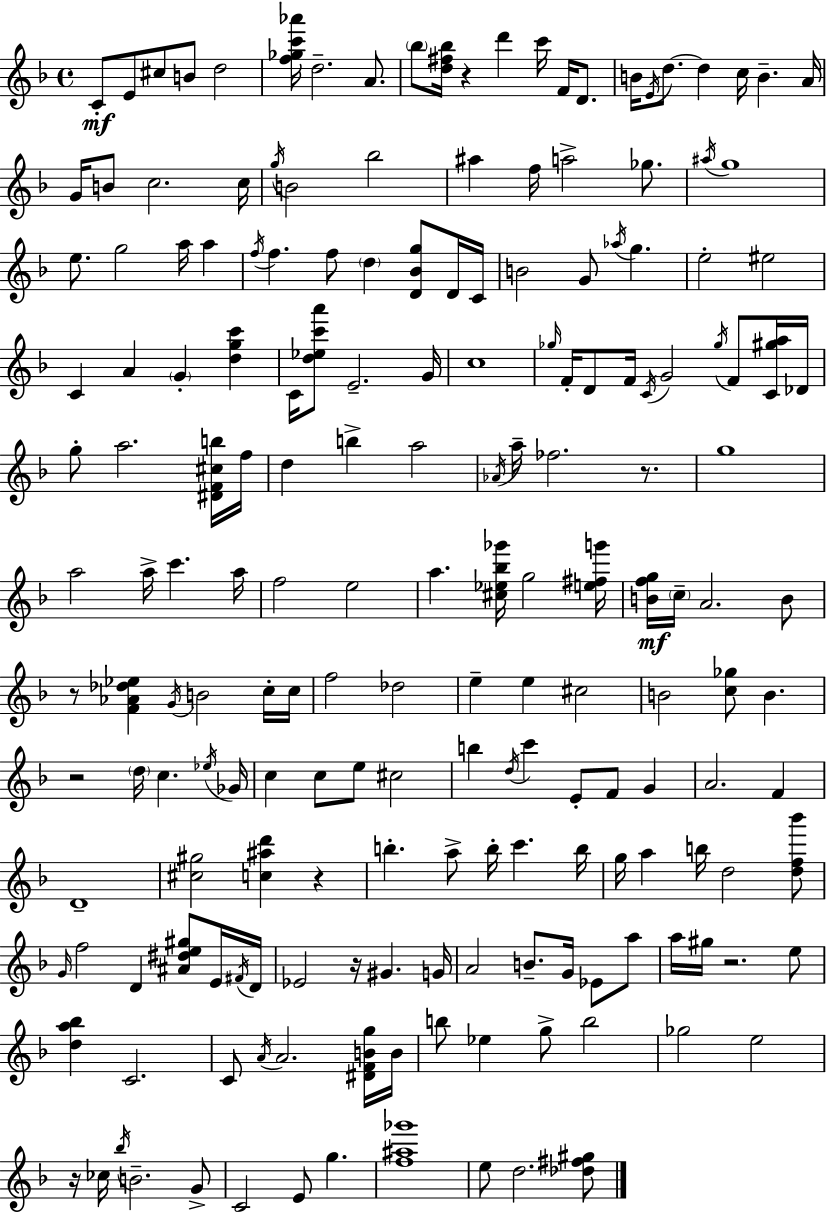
{
  \clef treble
  \time 4/4
  \defaultTimeSignature
  \key d \minor
  c'8-.\mf e'8 cis''8 b'8 d''2 | <f'' ges'' c''' aes'''>16 d''2.-- a'8. | \parenthesize bes''8 <d'' fis'' bes''>16 r4 d'''4 c'''16 f'16 d'8. | b'16 \acciaccatura { e'16 } d''8.~ d''4 c''16 b'4.-- a'16 | \break g'16 b'8 c''2. c''16 | \acciaccatura { g''16 } b'2 bes''2 | ais''4 f''16 a''2-> ges''8. | \acciaccatura { ais''16 } g''1 | \break e''8. g''2 a''16 a''4 | \acciaccatura { f''16 } f''4. f''8 \parenthesize d''4 <d' bes' g''>8 d'16 c'16 | b'2 g'8 \acciaccatura { aes''16 } g''4. | e''2-. eis''2 | \break c'4 a'4 \parenthesize g'4-. <d'' g'' c'''>4 | c'16 <d'' ees'' c''' a'''>8 e'2.-- g'16 | c''1 | \grace { ges''16 } f'16-. d'8 f'16 \acciaccatura { c'16 } g'2 \acciaccatura { ges''16 } f'8 <c' gis'' a''>16 des'16 | \break g''8-. a''2. <dis' f' cis'' b''>16 f''16 | d''4 b''4-> a''2 | \acciaccatura { aes'16 } a''16-- fes''2. r8. | g''1 | \break a''2 a''16-> c'''4. a''16 | f''2 e''2 | a''4. <cis'' ees'' bes'' ges'''>16 g''2 <e'' fis'' g'''>16 | <b' f'' g''>16\mf \parenthesize c''16-- a'2. b'8 | \break r8 <f' aes' des'' ees''>4 \acciaccatura { g'16 } b'2 c''16-. c''16 | f''2 des''2 | e''4-- e''4 cis''2 | b'2 <c'' ges''>8 b'4. | \break r2 \parenthesize d''16 c''4. \acciaccatura { ees''16 } ges'16 | c''4 c''8 e''8 cis''2 | b''4 \acciaccatura { d''16 } c'''4 e'8-. f'8 g'4 | a'2. f'4 | \break d'1-- | <cis'' gis''>2 <c'' ais'' d'''>4 r4 | b''4.-. a''8-> b''16-. c'''4. b''16 | g''16 a''4 b''16 d''2 <d'' f'' bes'''>8 | \break \grace { g'16 } f''2 d'4 <ais' dis'' e'' gis''>8 e'16 \acciaccatura { fis'16 } d'16 | ees'2 r16 gis'4. g'16 | a'2 b'8.-- g'16 ees'8 a''8 | a''16 gis''16 r2. e''8 | \break <d'' a'' bes''>4 c'2. | c'8 \acciaccatura { a'16 } a'2. <dis' f' b' g''>16 b'16 | b''8 ees''4 g''8-> b''2 | ges''2 e''2 | \break r16 ces''16 \acciaccatura { bes''16 } b'2.-- g'8-> | c'2 e'8 g''4. | <f'' ais'' ges'''>1 | e''8 d''2. <des'' fis'' gis''>8 | \break \bar "|."
}